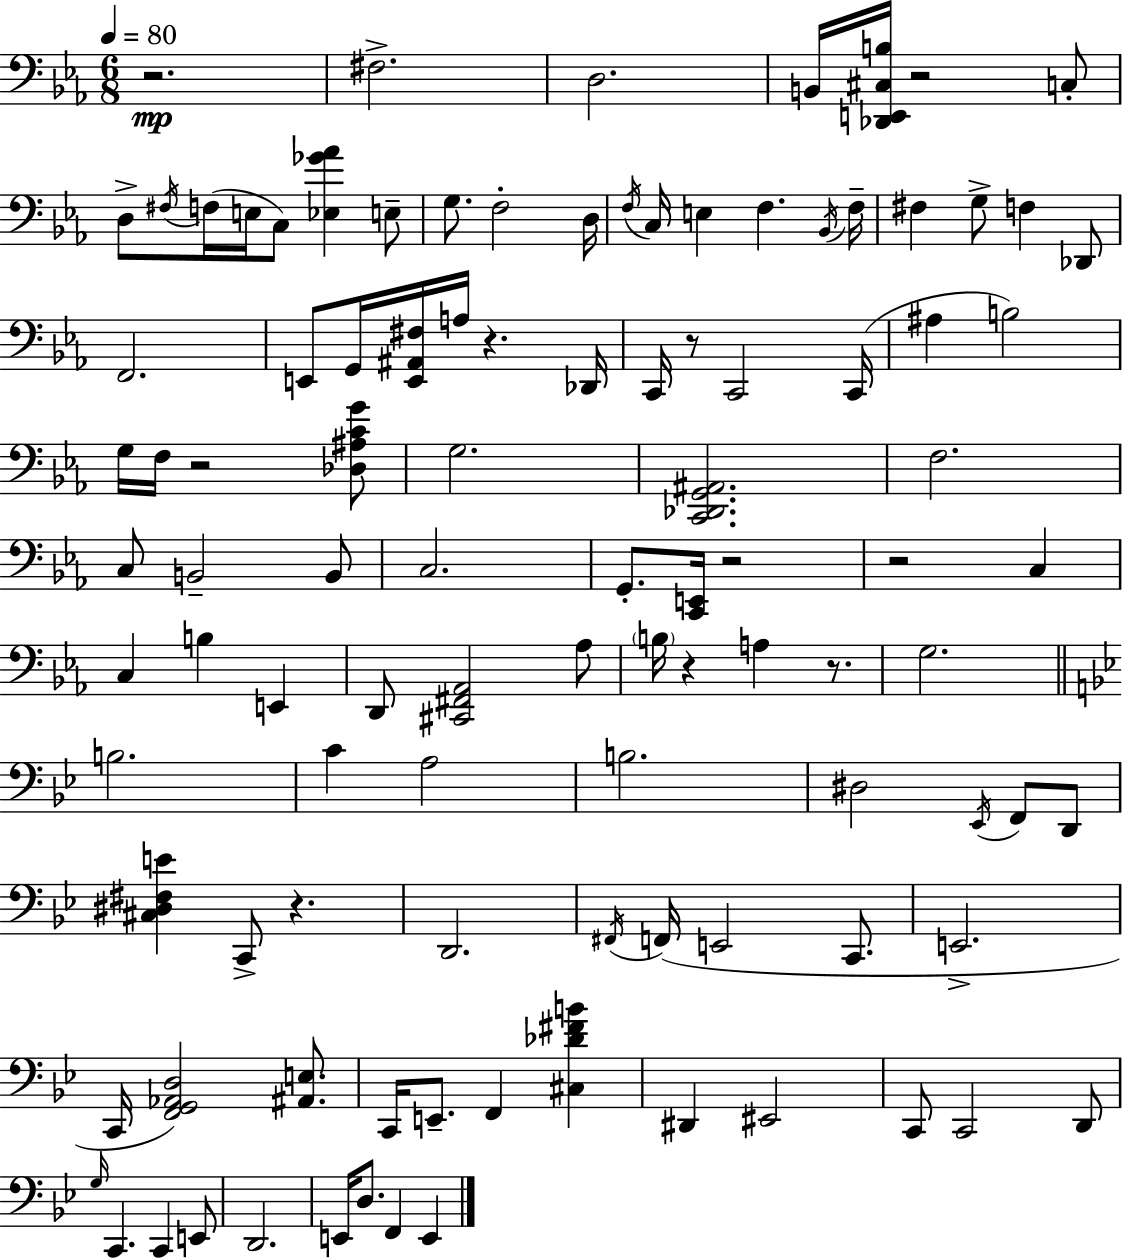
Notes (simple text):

R/h. F#3/h. D3/h. B2/s [Db2,E2,C#3,B3]/s R/h C3/e D3/e {F#3/s} F3/s E3/s C3/e [Eb3,Gb4,Ab4]/q E3/e G3/e. F3/h D3/s {F3/s} C3/s E3/q F3/q. {Bb2/s} F3/s F#3/q G3/e F3/q Db2/e F2/h. E2/e G2/s [E2,A#2,F#3]/s A3/s R/q. Db2/s C2/s R/e C2/h C2/s A#3/q B3/h G3/s F3/s R/h [Db3,A#3,C4,G4]/e G3/h. [C2,Db2,G2,A#2]/h. F3/h. C3/e B2/h B2/e C3/h. G2/e. [C2,E2]/s R/h R/h C3/q C3/q B3/q E2/q D2/e [C#2,F#2,Ab2]/h Ab3/e B3/s R/q A3/q R/e. G3/h. B3/h. C4/q A3/h B3/h. D#3/h {Eb2/s} F2/e D2/e [C#3,D#3,F#3,E4]/q C2/e R/q. D2/h. {F#2/s} F2/s E2/h C2/e. E2/h. C2/s [F2,G2,Ab2,D3]/h [A#2,E3]/e. C2/s E2/e. F2/q [C#3,Db4,F#4,B4]/q D#2/q E#2/h C2/e C2/h D2/e {G3/s} C2/q. C2/q E2/e D2/h. E2/s D3/e. F2/q E2/q